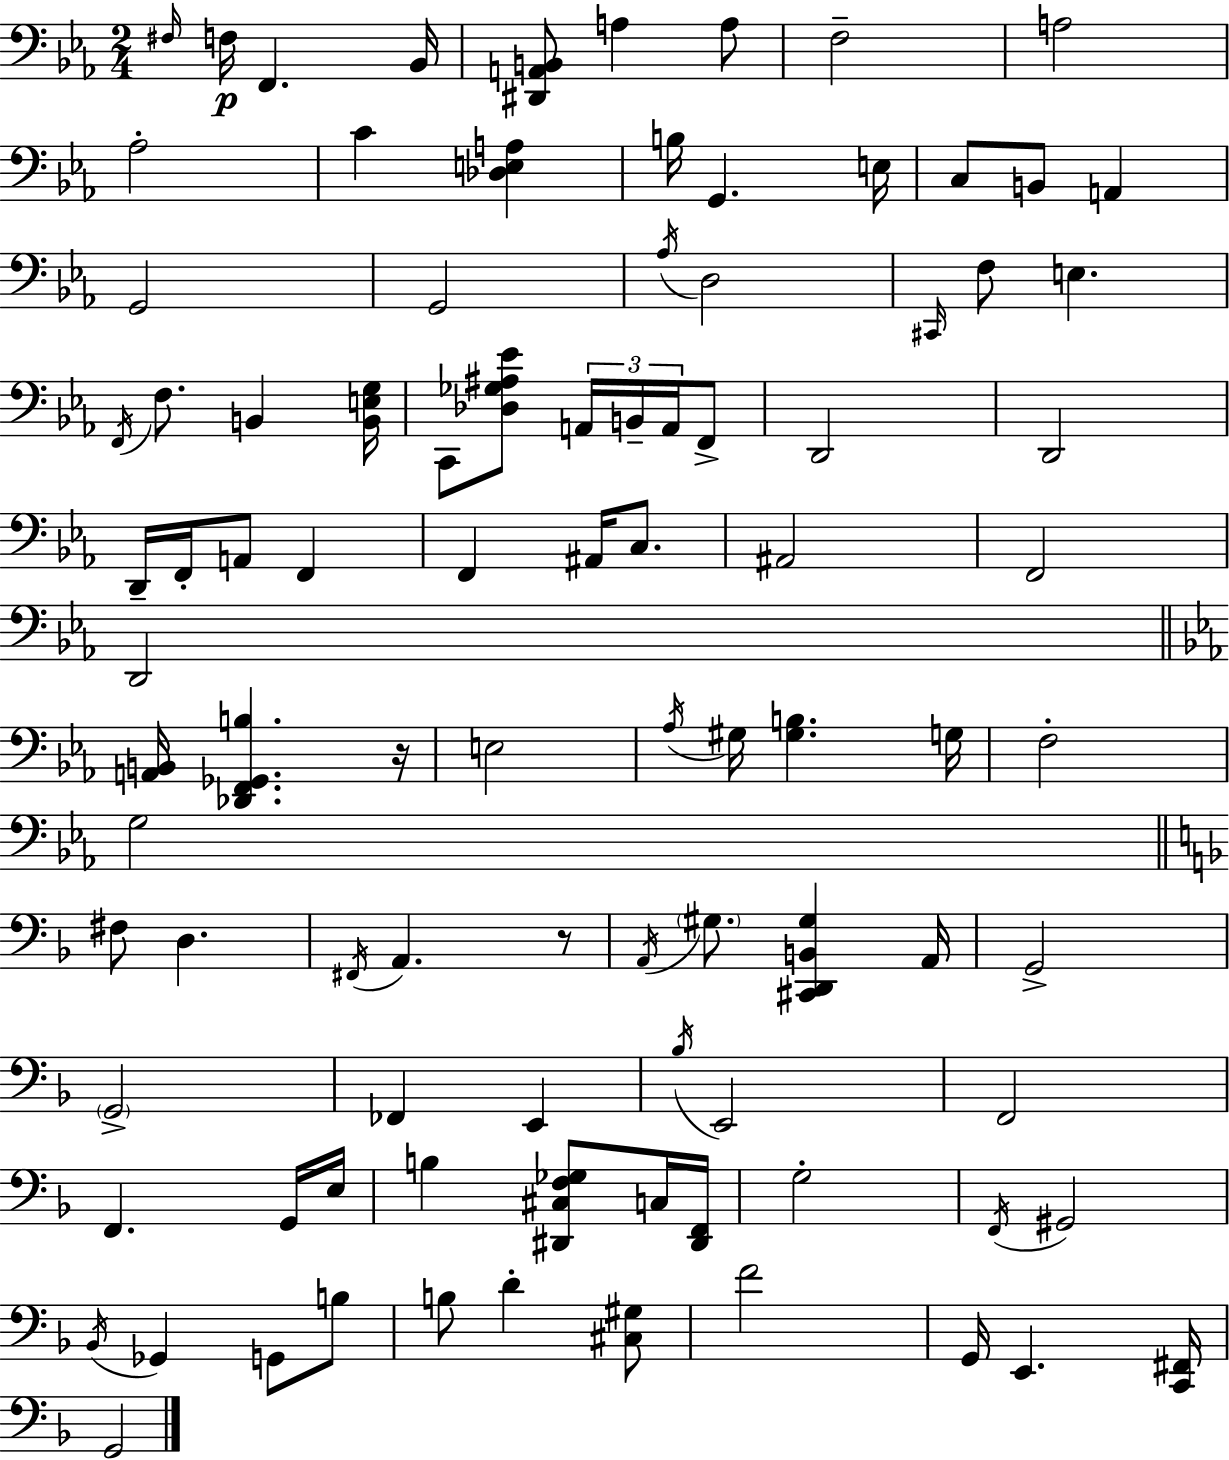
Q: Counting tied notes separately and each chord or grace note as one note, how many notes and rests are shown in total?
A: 95